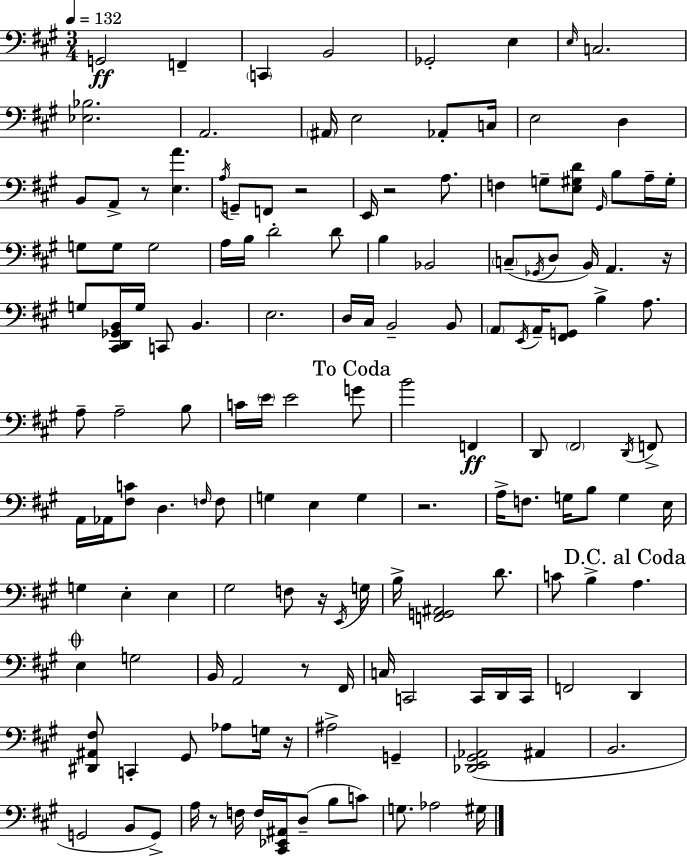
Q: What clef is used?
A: bass